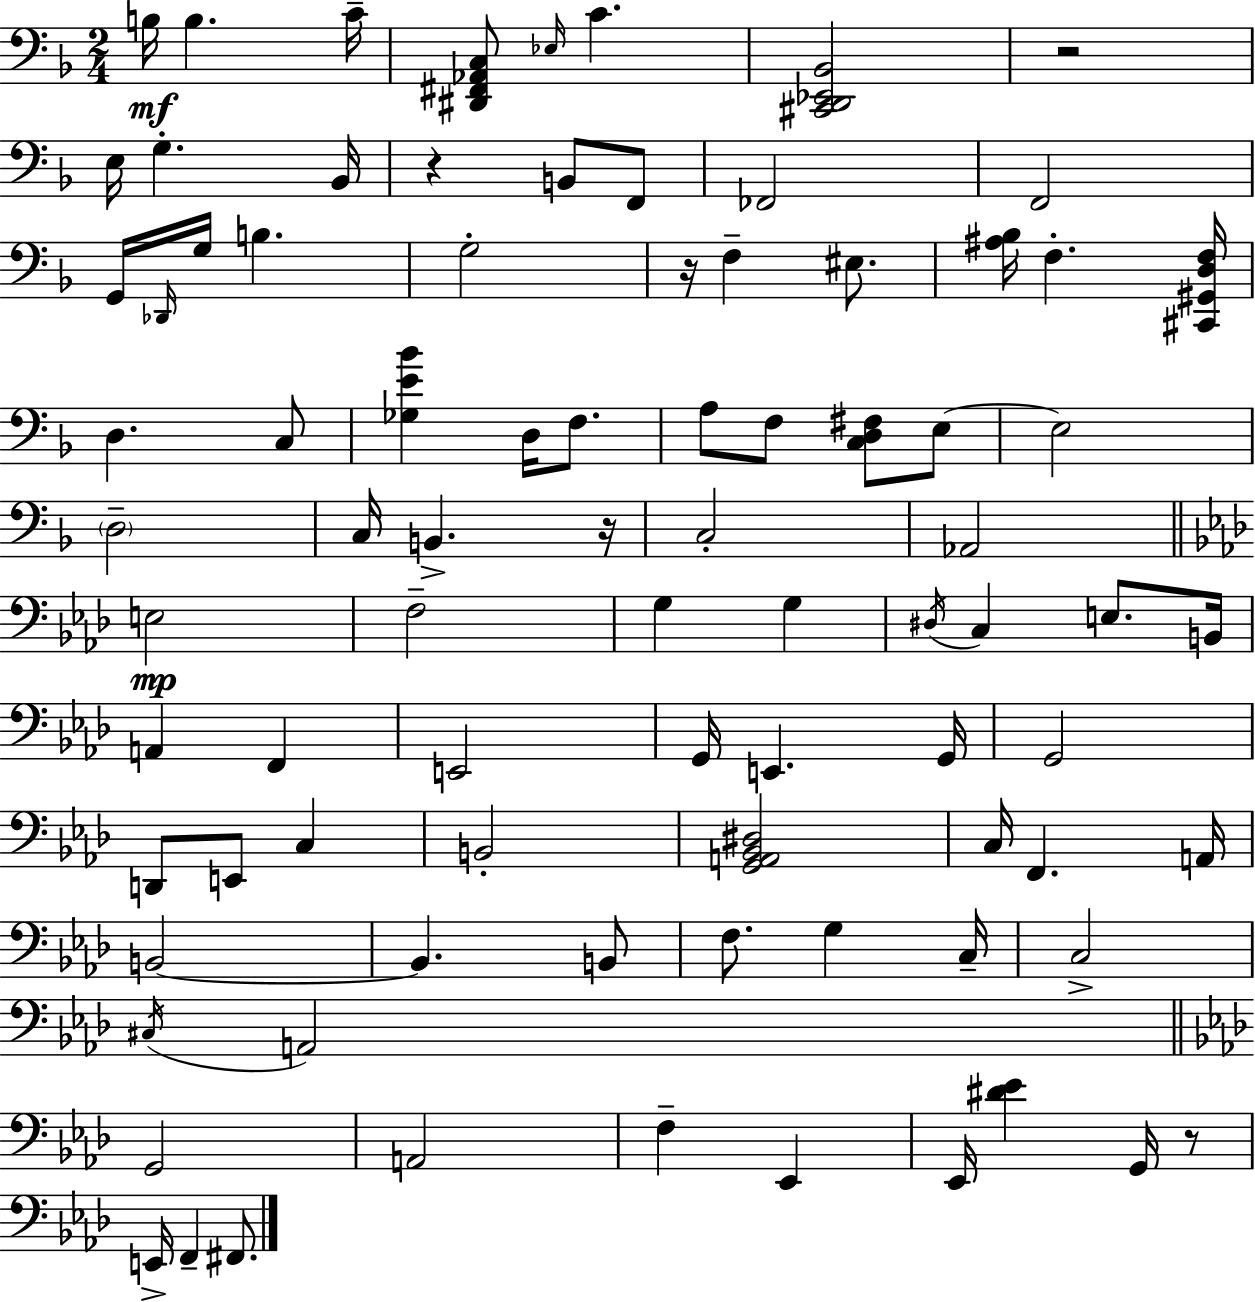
{
  \clef bass
  \numericTimeSignature
  \time 2/4
  \key d \minor
  b16\mf b4. c'16-- | <dis, fis, aes, c>8 \grace { ees16 } c'4. | <cis, d, ees, bes,>2 | r2 | \break e16 g4.-. bes,16 | r4 b,8 f,8 | fes,2 | f,2 | \break g,16 \grace { des,16 } g16 b4. | g2-. | r16 f4-- eis8. | <ais bes>16 f4.-. <cis, gis, d f>16 | \break d4. c8 | <ges e' bes'>4 d16 f8. | a8 f8 <c d fis>8 e8~ | e2 | \break \parenthesize d2-- | c16 b,4.-> r16 | c2-. | aes,2 | \break \bar "||" \break \key aes \major e2\mp | f2-- | g4 g4 | \acciaccatura { dis16 } c4 e8. b,16 | \break a,4 f,4 | e,2 | g,16 e,4. g,16 | g,2 | \break d,8 e,8 c4 | b,2-. | <g, a, bes, dis>2 | c16 f,4. a,16 | \break b,2~ | b,4. b,8 | f8. g4 c16-- | c2-> | \break \acciaccatura { cis16 } a,2 | \bar "||" \break \key aes \major g,2 | a,2 | f4-- ees,4 | ees,16 <dis' ees'>4 g,16 r8 | \break e,16-> f,4-- fis,8. | \bar "|."
}